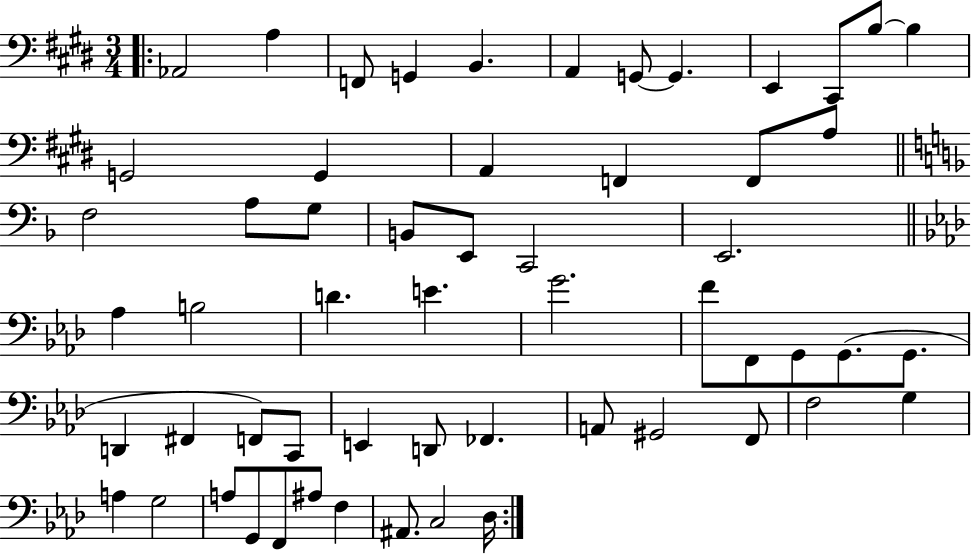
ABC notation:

X:1
T:
M:3/4
L:1/8
K:E clef=bass
|: _A,,4 =A,2 | =F,, =G,,2 B,,3 | A,,2 =G,,- =G,,3 | E,,2 C,, B,- B,2 |
=G,,4 =G,,2 | A,,2 =F,,2 =F,, A, ||
K:F clef=bass
F,4 A, G, | =B,, E,, C,,4 | E,,6 ||
K:Ab clef=bass
A,2 =B,4 | =D3 =E3 | G6 | F F,, G,, (G,,3/2 G,,3/2 |
=D,,2 ^F,,2 =F,,) C,, | =E,,2 =D,, _F,,3 | =A,, ^G,,4 F,, | F,4 G,2 |
=A,2 G,4 | =A, G,, F,, ^A, F,2 | ^A,,3/2 C,4 D,/2 :|